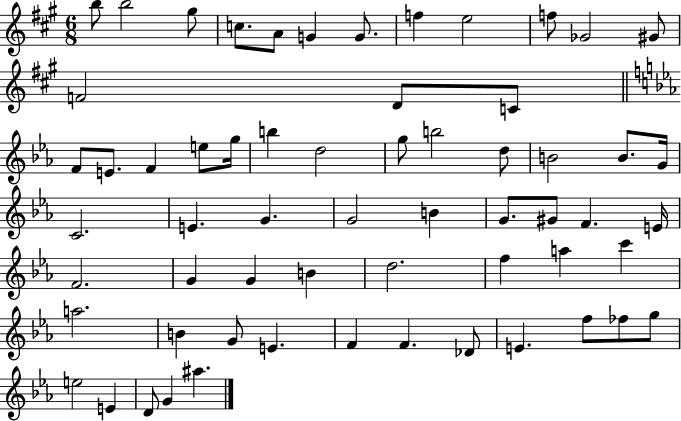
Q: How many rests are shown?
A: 0